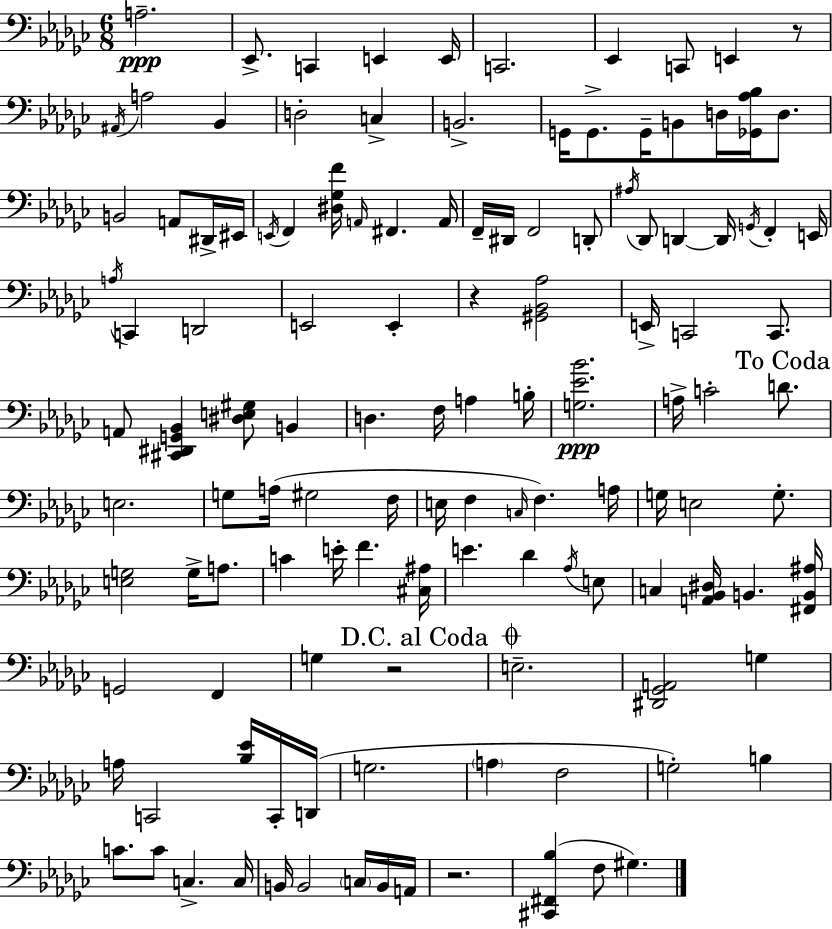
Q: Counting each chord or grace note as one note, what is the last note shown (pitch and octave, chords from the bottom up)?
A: G#3